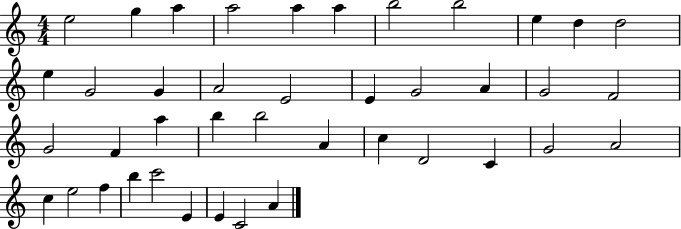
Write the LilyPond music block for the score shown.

{
  \clef treble
  \numericTimeSignature
  \time 4/4
  \key c \major
  e''2 g''4 a''4 | a''2 a''4 a''4 | b''2 b''2 | e''4 d''4 d''2 | \break e''4 g'2 g'4 | a'2 e'2 | e'4 g'2 a'4 | g'2 f'2 | \break g'2 f'4 a''4 | b''4 b''2 a'4 | c''4 d'2 c'4 | g'2 a'2 | \break c''4 e''2 f''4 | b''4 c'''2 e'4 | e'4 c'2 a'4 | \bar "|."
}